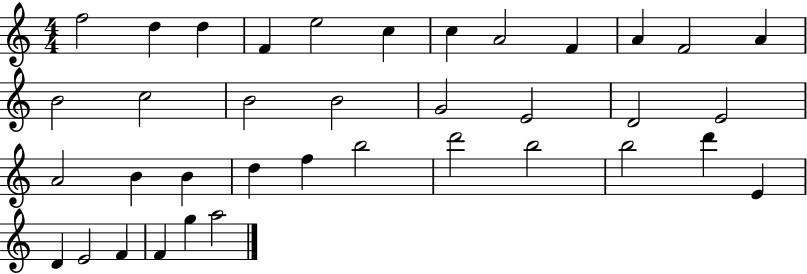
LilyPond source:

{
  \clef treble
  \numericTimeSignature
  \time 4/4
  \key c \major
  f''2 d''4 d''4 | f'4 e''2 c''4 | c''4 a'2 f'4 | a'4 f'2 a'4 | \break b'2 c''2 | b'2 b'2 | g'2 e'2 | d'2 e'2 | \break a'2 b'4 b'4 | d''4 f''4 b''2 | d'''2 b''2 | b''2 d'''4 e'4 | \break d'4 e'2 f'4 | f'4 g''4 a''2 | \bar "|."
}